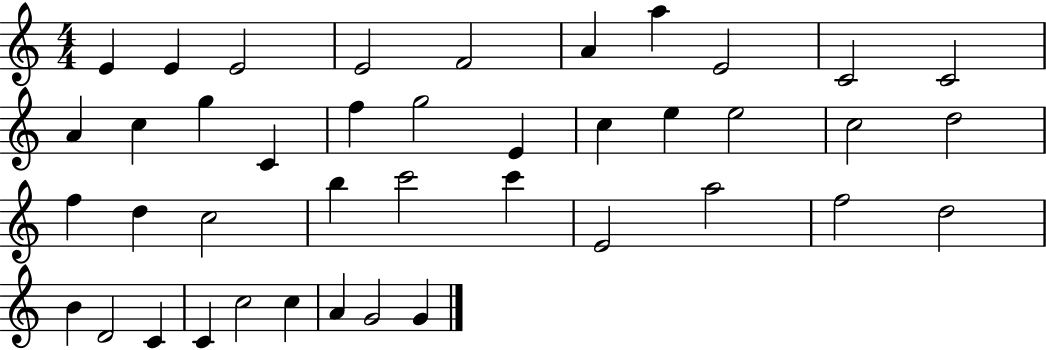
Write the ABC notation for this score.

X:1
T:
M:4/4
L:1/8
K:C
E2 E2 E4 | E4 F4 | A2 a2 E4 | C4 C4 |
A2 c2 g2 C2 | f2 g4 E2 | c2 e2 e4 | c4 d4 |
f2 d2 c4 | b2 c'4 c'2 | E4 a4 | f4 d4 |
B2 D4 C2 | C2 c4 c2 | A2 G4 G2 |]